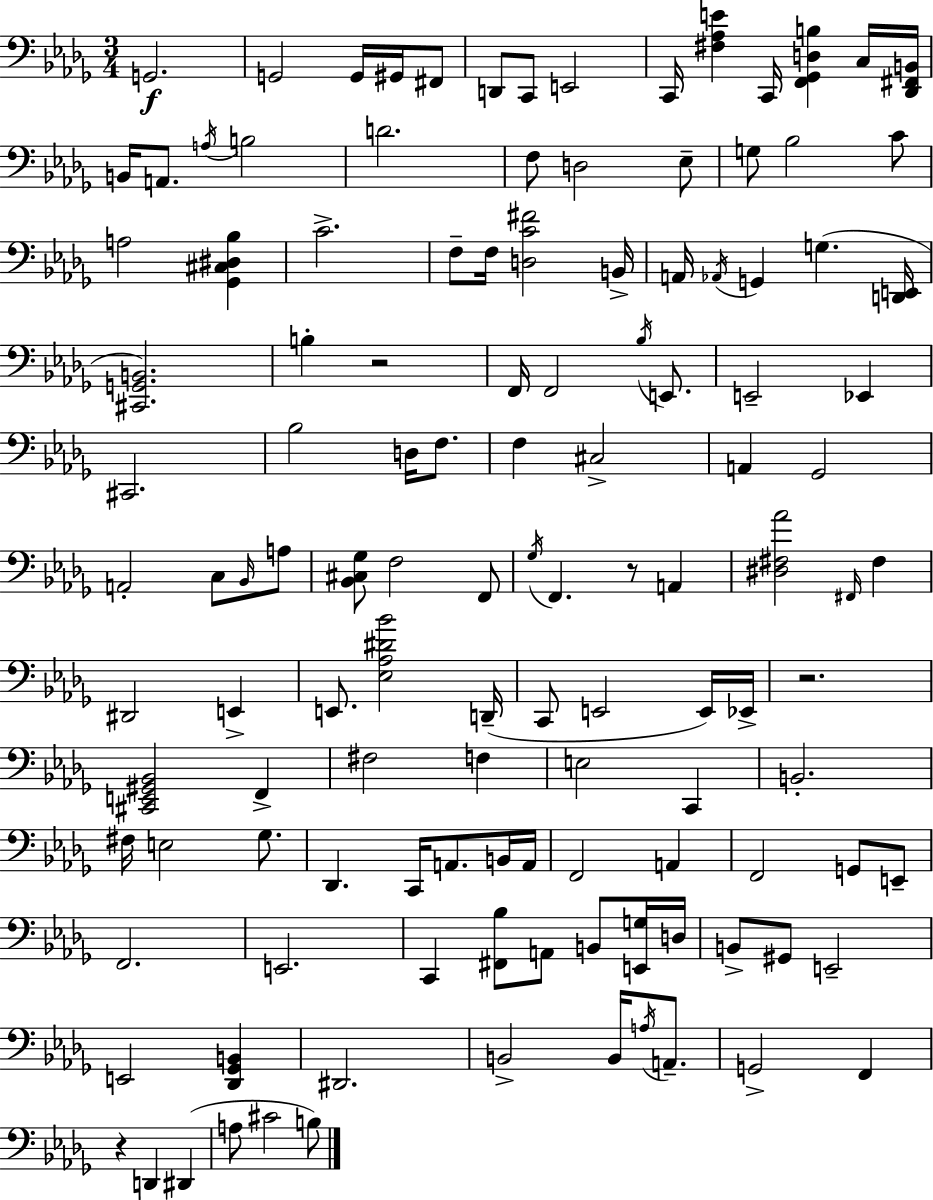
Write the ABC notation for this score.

X:1
T:
M:3/4
L:1/8
K:Bbm clef=bass
!f!=G,,6 | =G,,4 =G,,/2 ^G,,/2 ^F,, | =D,, C,, =E,,4 | C,,/2 [^F,A,=E]2 C,,/2 [=F,,G,,=D,=B,]2 C,/2 [_D,,^F,,=B,,]/2 |
=B,,/2 =A,,3/2 {/=A,/2} =B,4 | =D6 | F, =D,4 !tenuto!E, | =G, B,4 C |
=A,4 [G,,^C,^D,B,]2 | !accent!C6 | !tenuto!F, F,/2 [=D,C^F]4 !accent!=B,,/2 | =A,,/2 {/_A,,/2} =G,,2 (=G,3 [=D,,=E,,]/2 |
[^C,,=G,,=B,,]6) | .=B,2 z4 | F,,/2 F,,4 {/B,/2} =E,,3/2 | !tenuto!=E,,4 _E,,2 |
^C,,6 | B,4 =D,/2 F,3/2 | F,2 !accent!^C,4 | =A,,2 G,,4 |
.=A,,4 C, {B,,/2} =A, | [B,,^C,G,] F,4 F,, | {/G,/2} F,,3 z =A,,2 | [^D,^F,A]4 {^F,,/2} ^F,2 |
^D,,4 !accent!=E,,2 | =E,,3/2 [_E,A,^DB]4 (!tenuto!=D,,/2 | C,, =E,,4 =E,,/2) !accent!_E,,/2 | z6 |
[^C,,=E,,^G,,B,,]4 !accent!F,,2 | ^F,4 =F,2 | =E,4 C,,2 | .=B,,6 |
^F,/2 =E,4 G,3/2 | D,,3 C,,/2 =A,,3/2 =B,,/2 =A,,/2 | F,,4 =A,,2 | F,,4 =G,, !tenuto!=E,, |
F,,6 | =E,,6 | C,,2 [^F,,B,] =A,, =B,, [=E,,=G,]/2 =D,/2 | !accent!=B,, ^G,, !tenuto!=E,,4 |
=E,,4 [D,,G,,=B,,]2 | ^D,,6 | !accent!=B,,4 =B,,/2 {/=A,/2} !tenuto!=A,,3/2 | !accent!=G,,4 F,,2 |
z2 =D,,2 (^D,,2 | =A, ^C4 =B,) |]